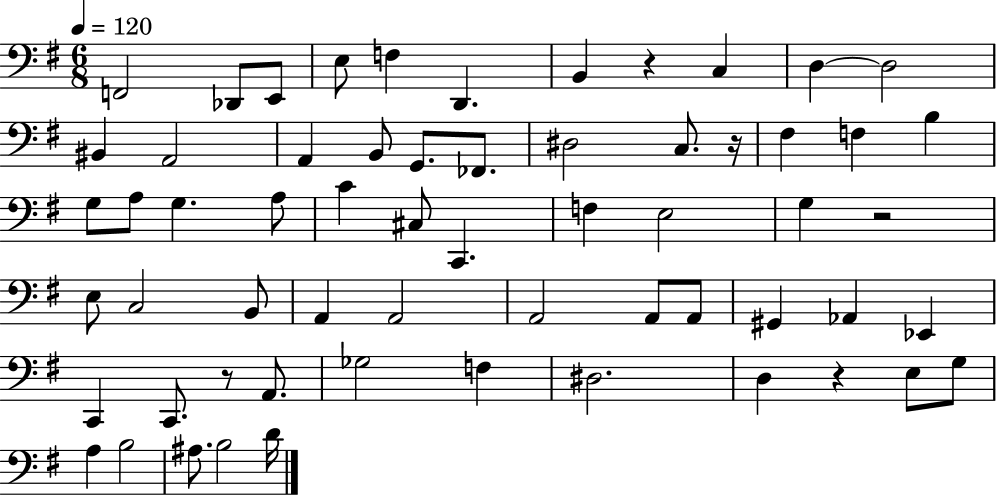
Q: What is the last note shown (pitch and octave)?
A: D4